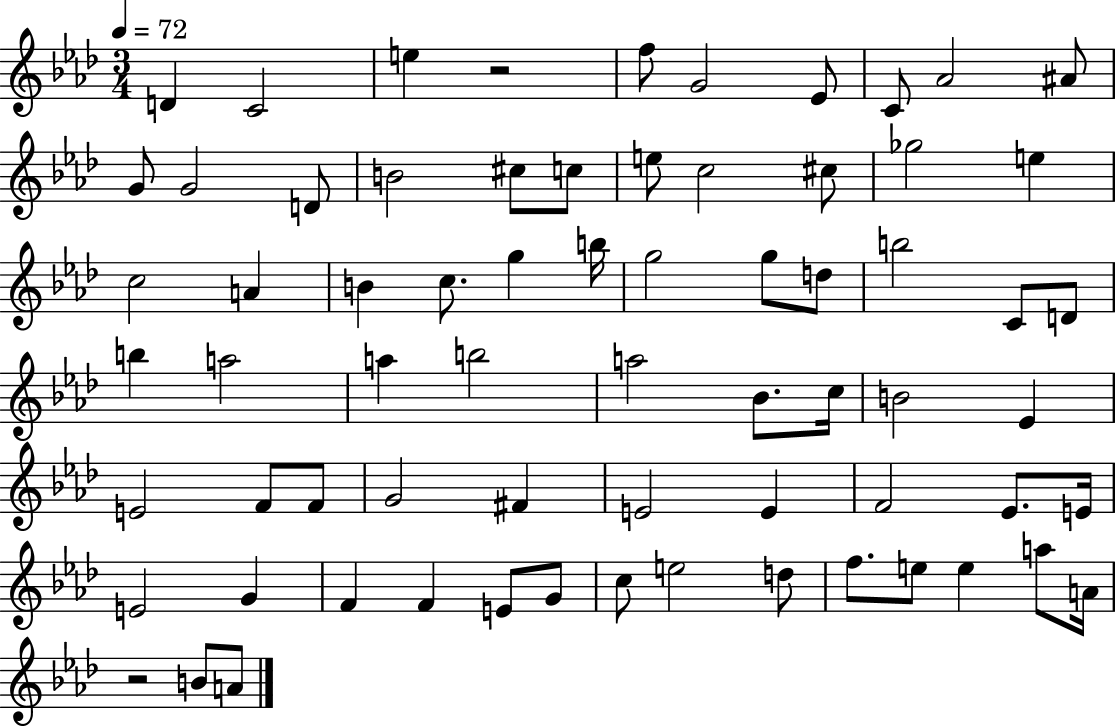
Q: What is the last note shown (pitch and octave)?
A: A4